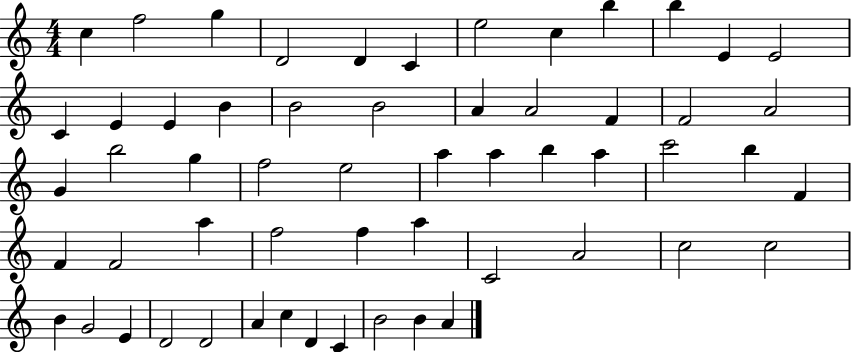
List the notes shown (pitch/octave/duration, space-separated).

C5/q F5/h G5/q D4/h D4/q C4/q E5/h C5/q B5/q B5/q E4/q E4/h C4/q E4/q E4/q B4/q B4/h B4/h A4/q A4/h F4/q F4/h A4/h G4/q B5/h G5/q F5/h E5/h A5/q A5/q B5/q A5/q C6/h B5/q F4/q F4/q F4/h A5/q F5/h F5/q A5/q C4/h A4/h C5/h C5/h B4/q G4/h E4/q D4/h D4/h A4/q C5/q D4/q C4/q B4/h B4/q A4/q